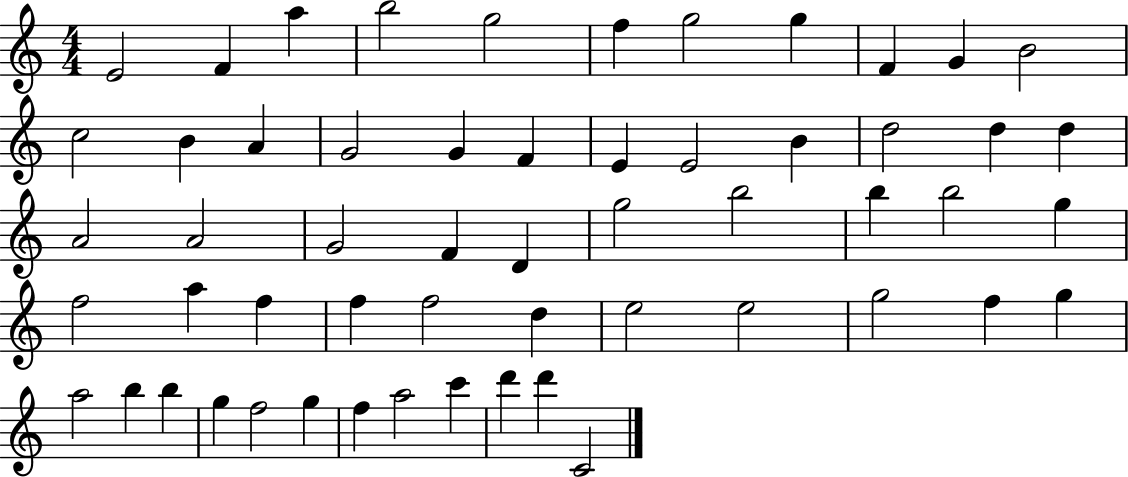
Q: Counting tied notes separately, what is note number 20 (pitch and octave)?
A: B4